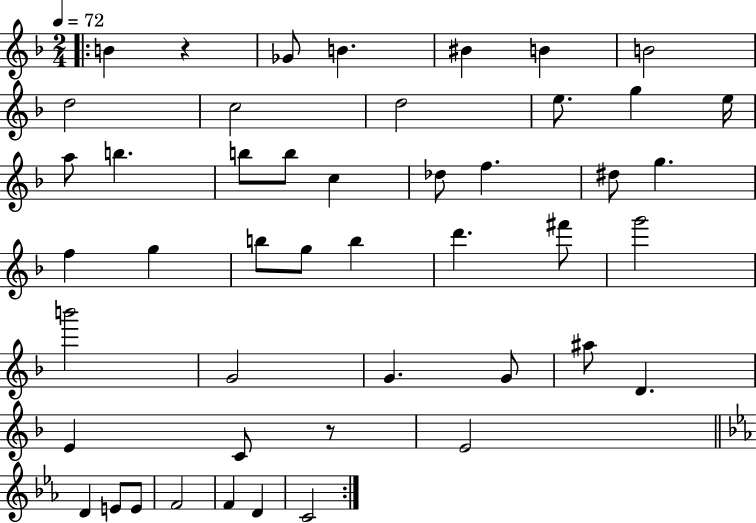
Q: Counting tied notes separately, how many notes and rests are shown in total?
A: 47